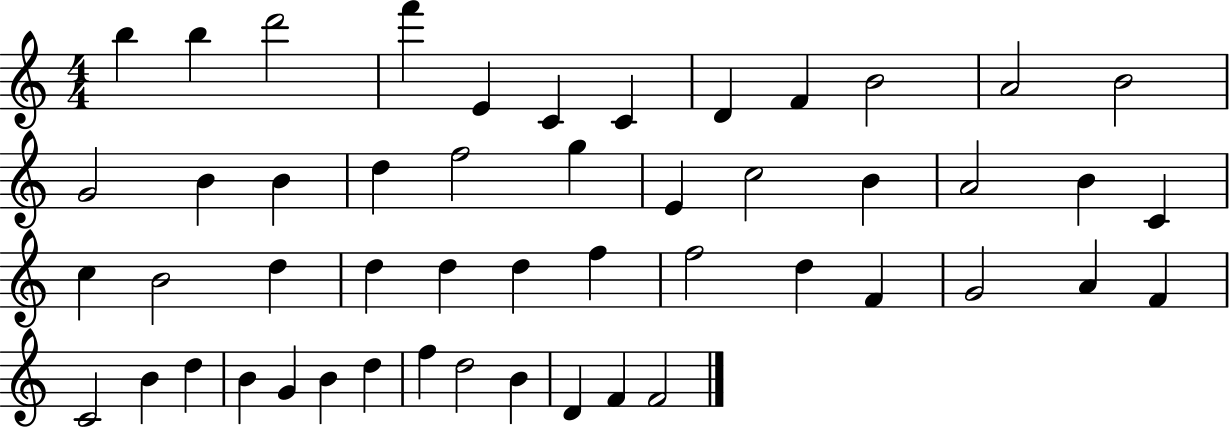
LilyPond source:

{
  \clef treble
  \numericTimeSignature
  \time 4/4
  \key c \major
  b''4 b''4 d'''2 | f'''4 e'4 c'4 c'4 | d'4 f'4 b'2 | a'2 b'2 | \break g'2 b'4 b'4 | d''4 f''2 g''4 | e'4 c''2 b'4 | a'2 b'4 c'4 | \break c''4 b'2 d''4 | d''4 d''4 d''4 f''4 | f''2 d''4 f'4 | g'2 a'4 f'4 | \break c'2 b'4 d''4 | b'4 g'4 b'4 d''4 | f''4 d''2 b'4 | d'4 f'4 f'2 | \break \bar "|."
}